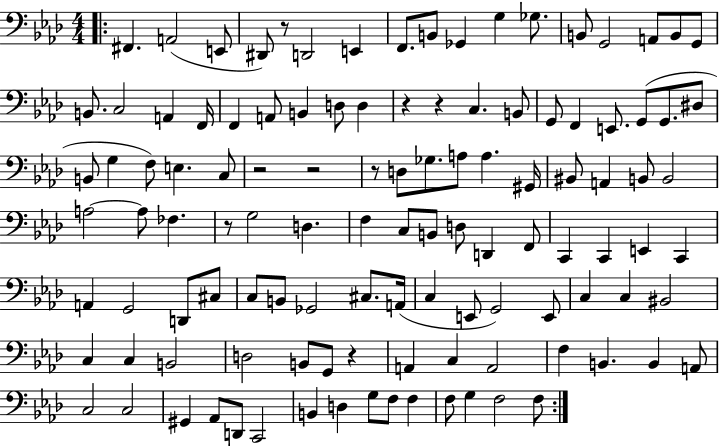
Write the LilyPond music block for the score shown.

{
  \clef bass
  \numericTimeSignature
  \time 4/4
  \key aes \major
  \repeat volta 2 { \bar ".|:" fis,4. a,2( e,8 | dis,8) r8 d,2 e,4 | f,8. b,8 ges,4 g4 ges8. | b,8 g,2 a,8 b,8 g,8 | \break b,8. c2 a,4 f,16 | f,4 a,8 b,4 d8 d4 | r4 r4 c4. b,8 | g,8 f,4 e,8. g,8( g,8. dis8 | \break b,8 g4 f8) e4. c8 | r2 r2 | r8 d8 ges8. a8 a4. gis,16 | bis,8 a,4 b,8 b,2 | \break a2~ a8 fes4. | r8 g2 d4. | f4 c8 b,8 d8 d,4 f,8 | c,4 c,4 e,4 c,4 | \break a,4 g,2 d,8 cis8 | c8 b,8 ges,2 cis8. a,16( | c4 e,8 g,2) e,8 | c4 c4 bis,2 | \break c4 c4 b,2 | d2 b,8 g,8 r4 | a,4 c4 a,2 | f4 b,4. b,4 a,8 | \break c2 c2 | gis,4 aes,8 d,8 c,2 | b,4 d4 g8 f8 f4 | f8 g4 f2 f8 | \break }
}